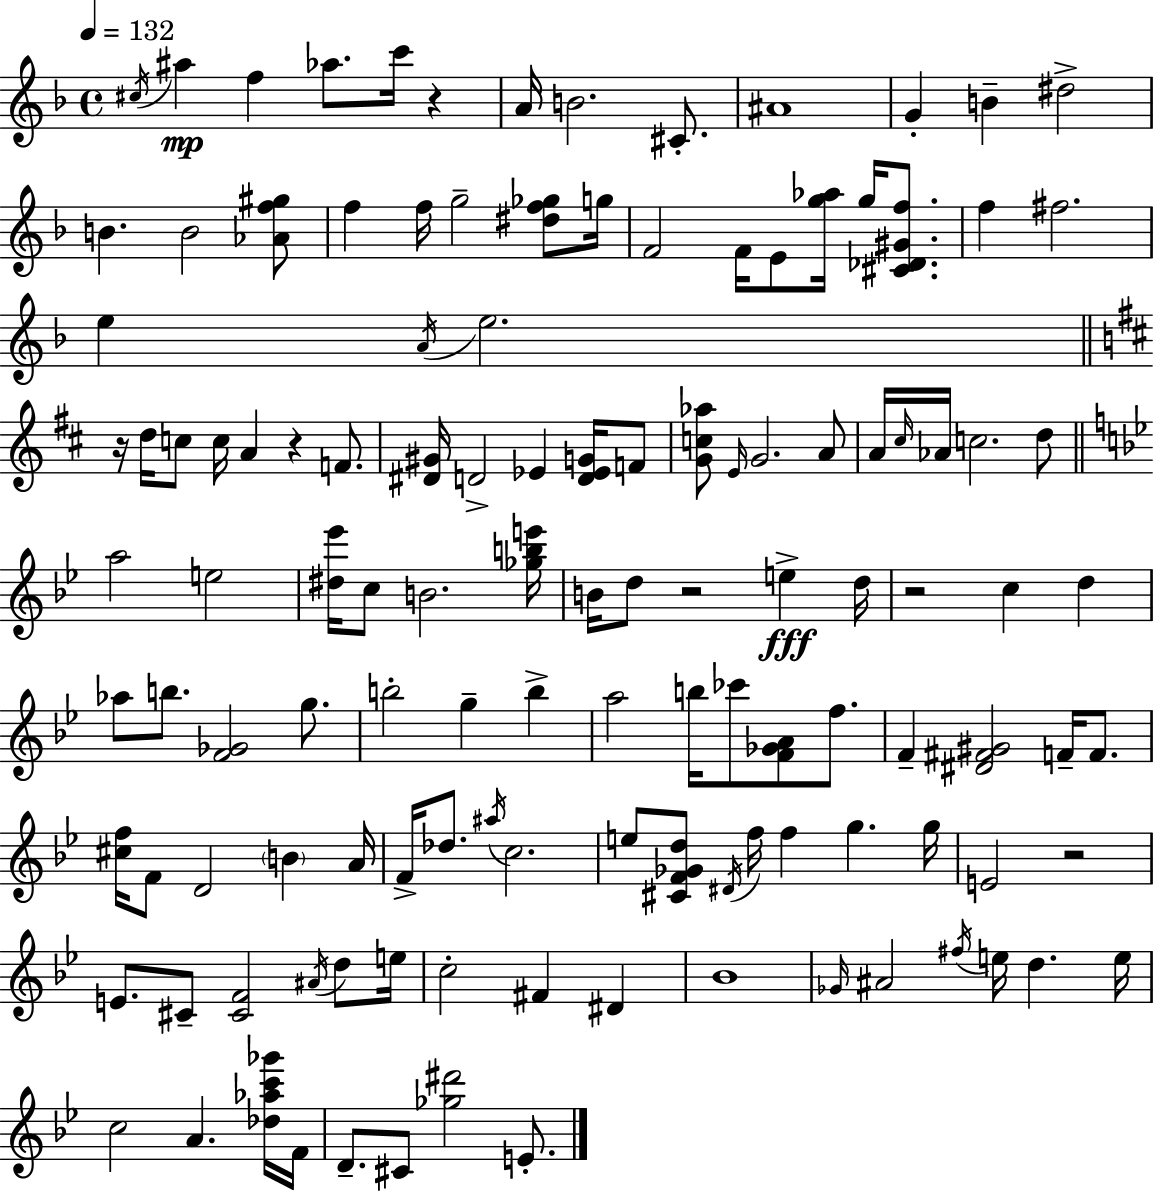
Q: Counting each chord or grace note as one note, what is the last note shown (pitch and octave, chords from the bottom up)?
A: E4